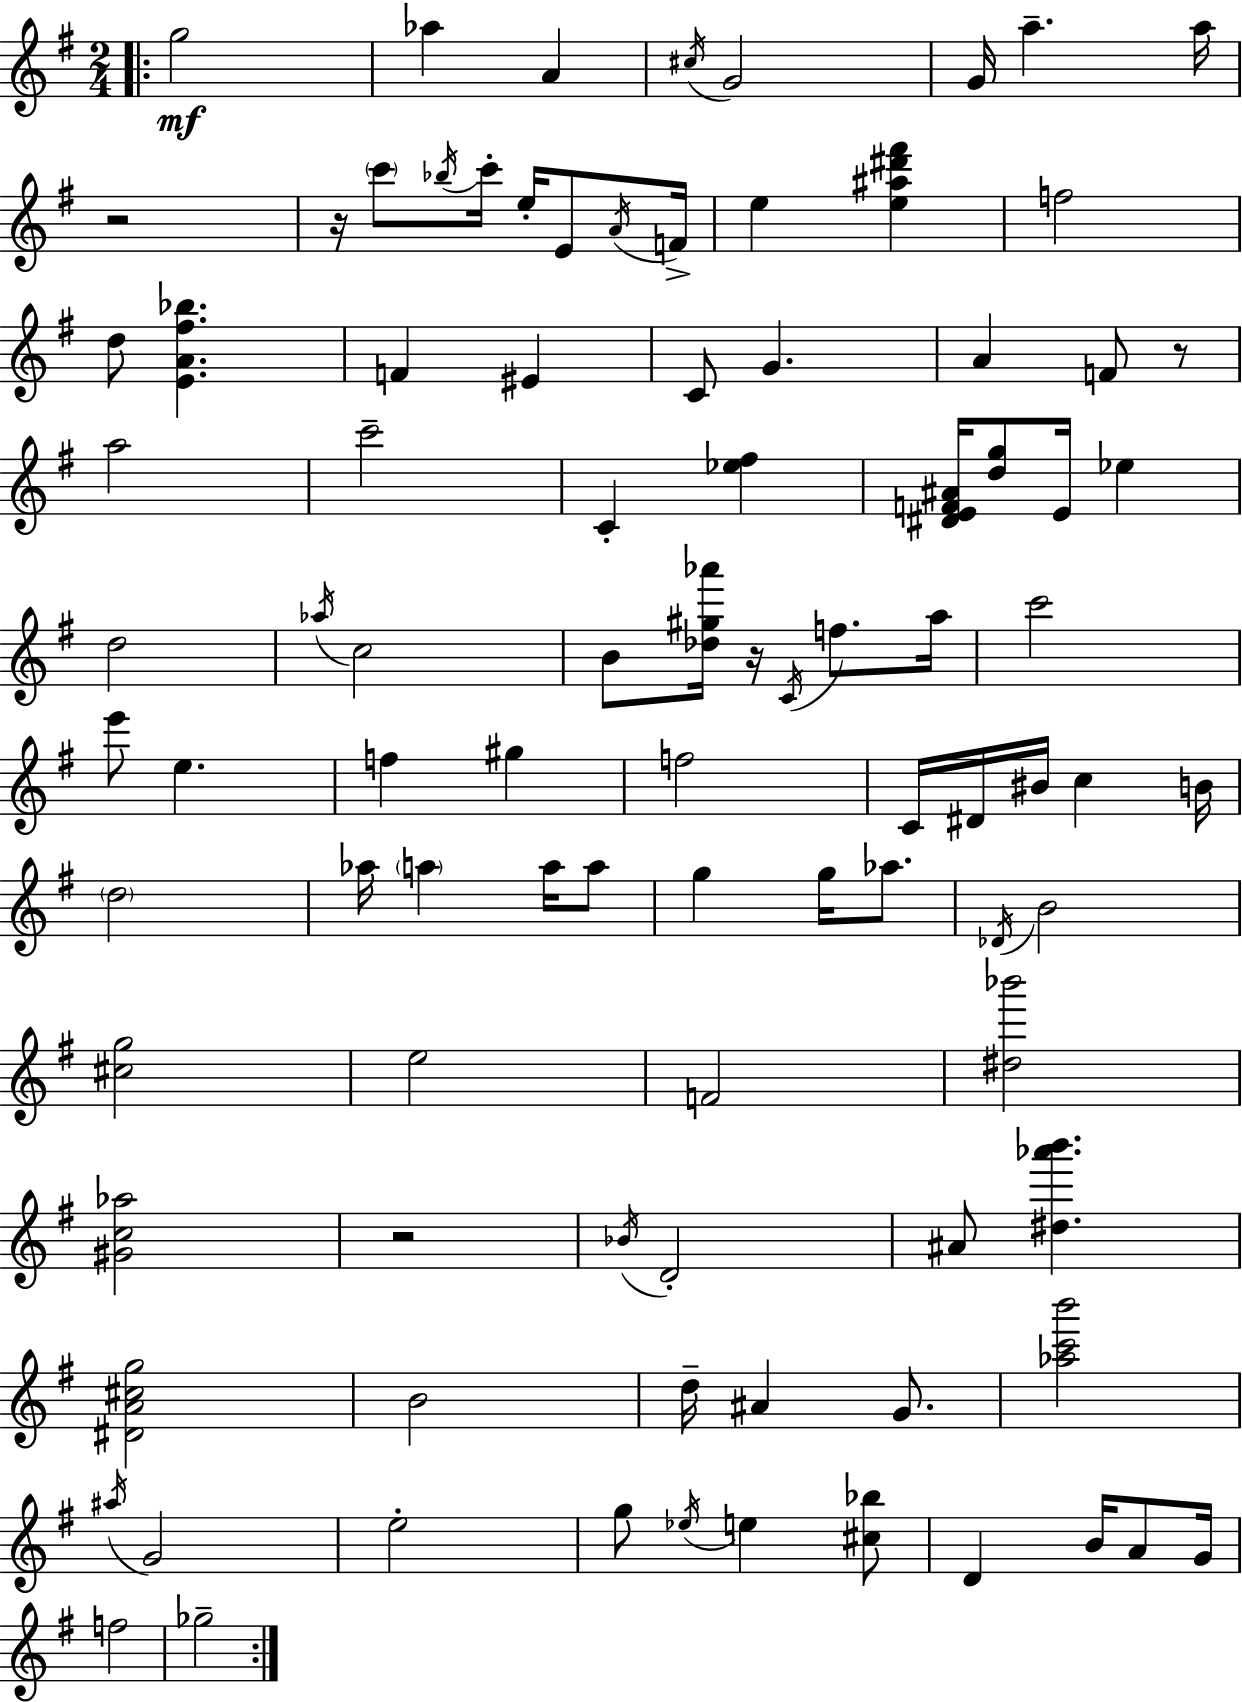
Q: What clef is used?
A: treble